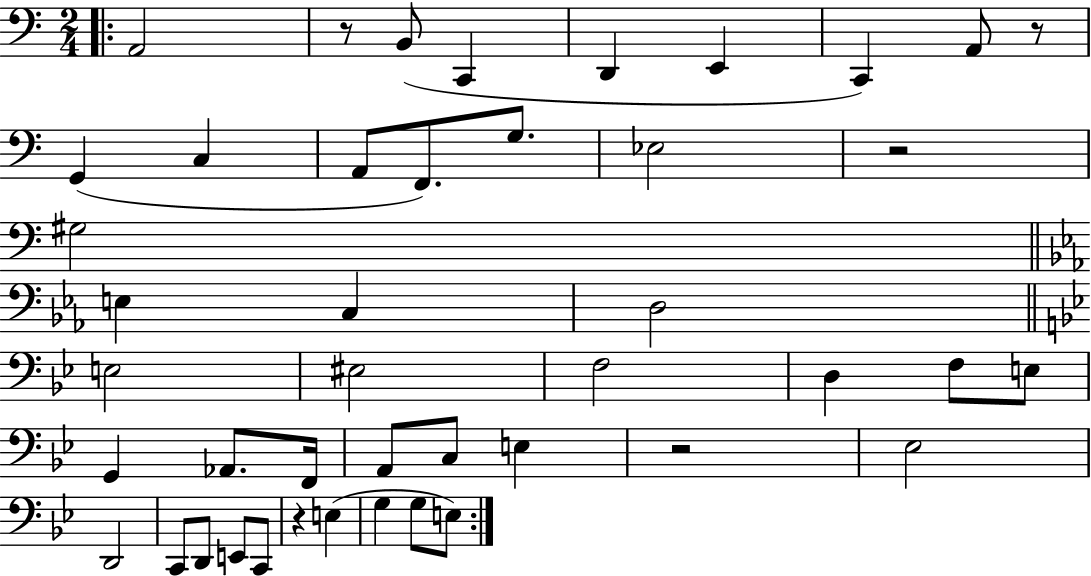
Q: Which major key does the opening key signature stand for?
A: C major